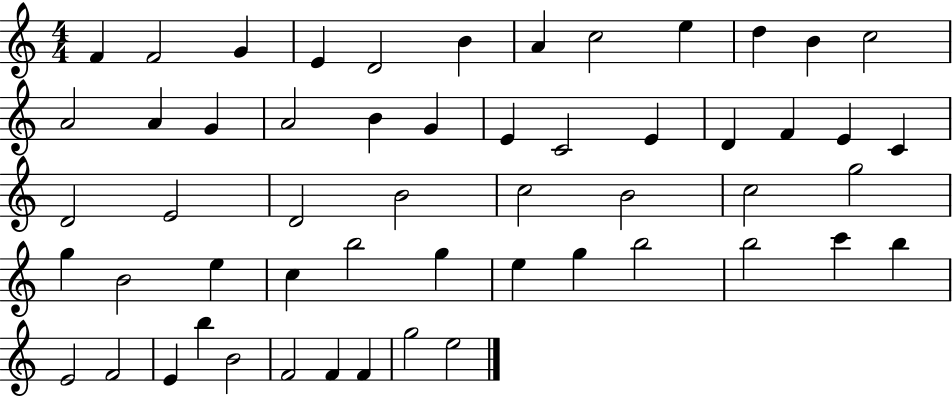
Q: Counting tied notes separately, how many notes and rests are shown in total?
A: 55